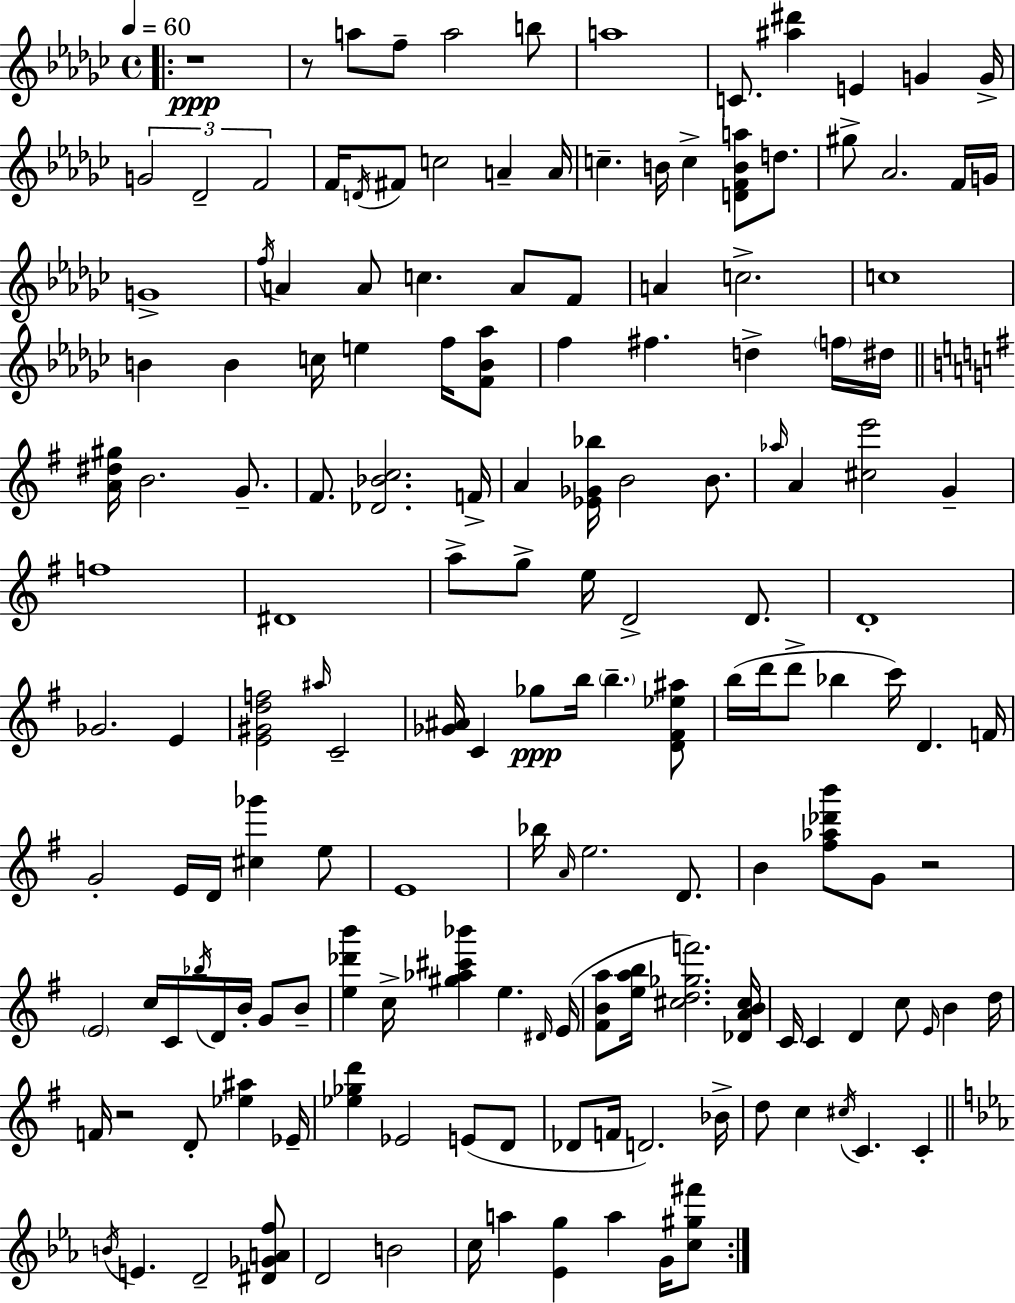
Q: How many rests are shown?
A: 4